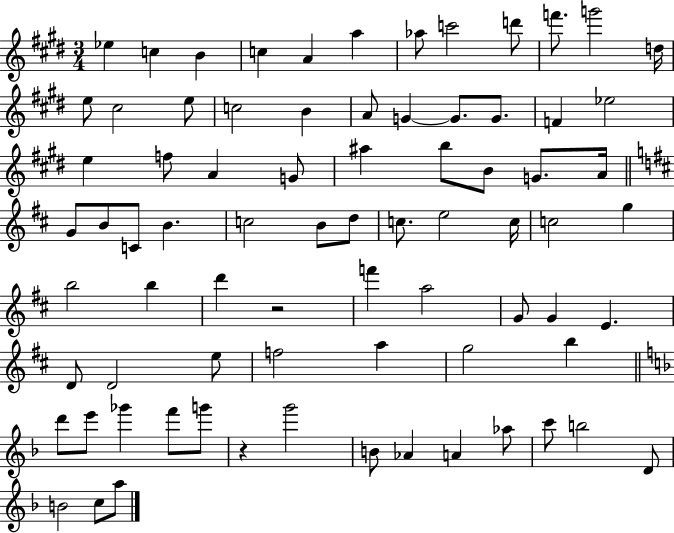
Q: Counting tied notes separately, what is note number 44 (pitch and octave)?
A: G5